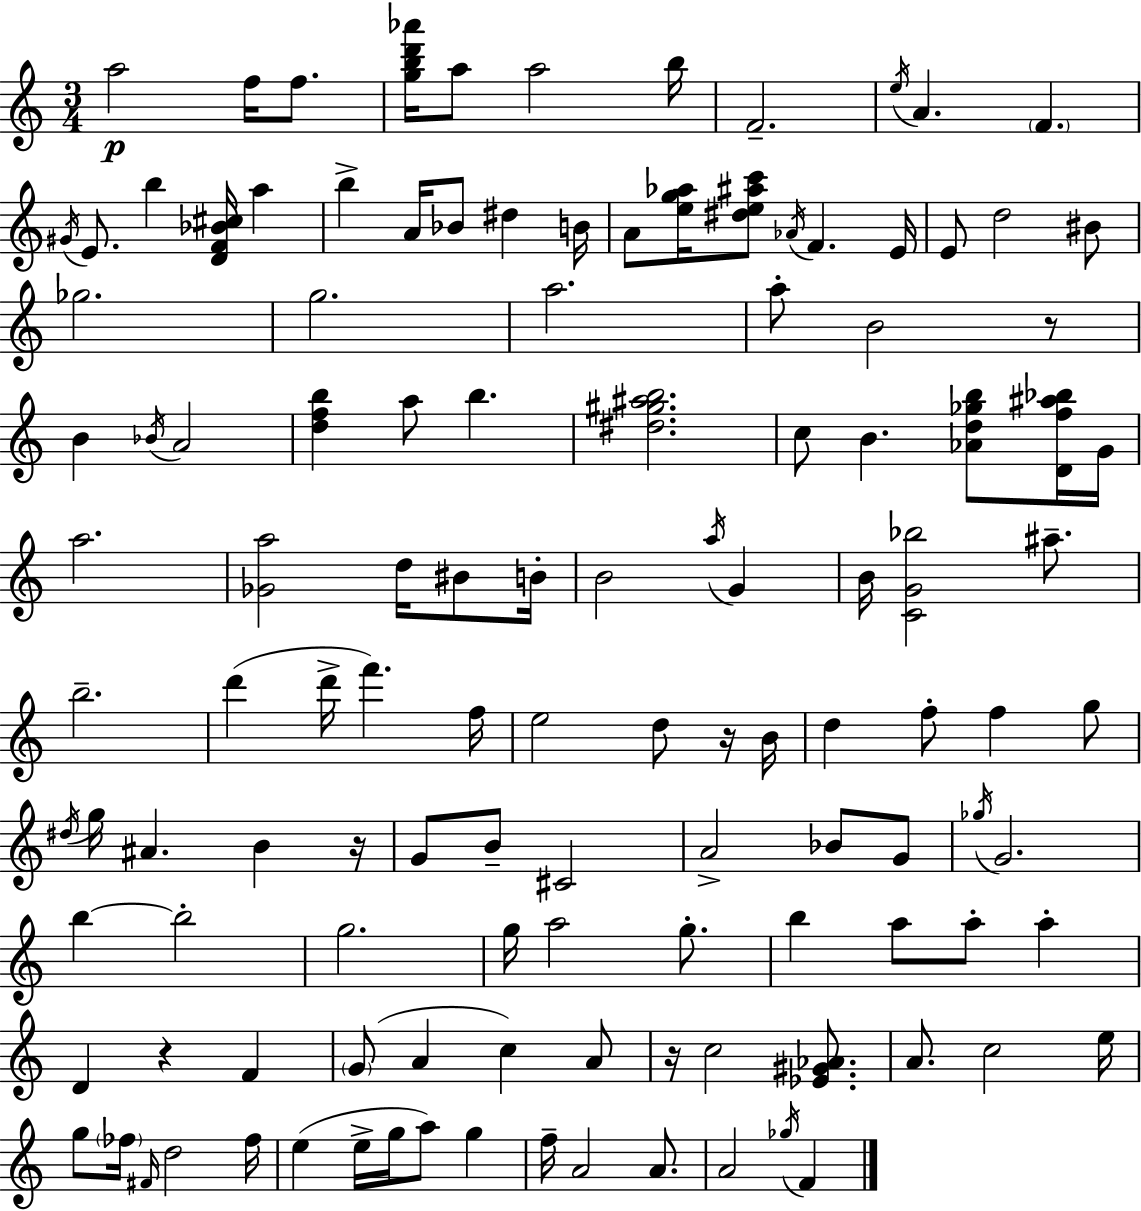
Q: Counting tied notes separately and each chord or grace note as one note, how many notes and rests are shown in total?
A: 124